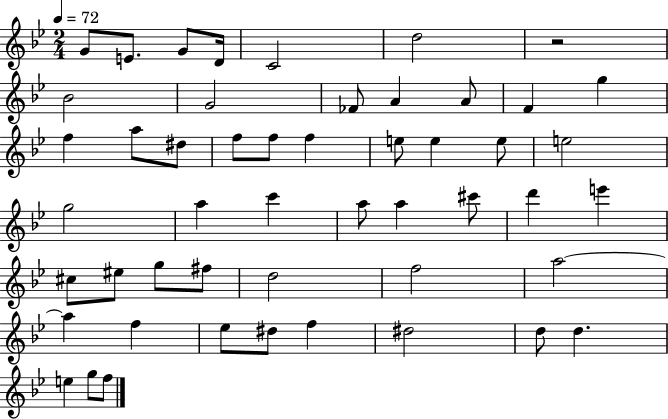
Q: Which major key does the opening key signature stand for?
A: Bb major